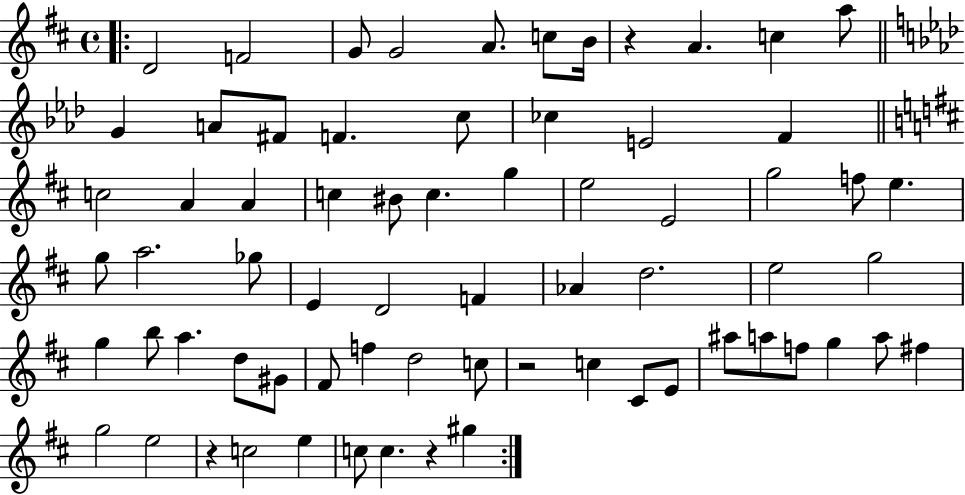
{
  \clef treble
  \time 4/4
  \defaultTimeSignature
  \key d \major
  \repeat volta 2 { \bar ".|:" d'2 f'2 | g'8 g'2 a'8. c''8 b'16 | r4 a'4. c''4 a''8 | \bar "||" \break \key aes \major g'4 a'8 fis'8 f'4. c''8 | ces''4 e'2 f'4 | \bar "||" \break \key b \minor c''2 a'4 a'4 | c''4 bis'8 c''4. g''4 | e''2 e'2 | g''2 f''8 e''4. | \break g''8 a''2. ges''8 | e'4 d'2 f'4 | aes'4 d''2. | e''2 g''2 | \break g''4 b''8 a''4. d''8 gis'8 | fis'8 f''4 d''2 c''8 | r2 c''4 cis'8 e'8 | ais''8 a''8 f''8 g''4 a''8 fis''4 | \break g''2 e''2 | r4 c''2 e''4 | c''8 c''4. r4 gis''4 | }
}